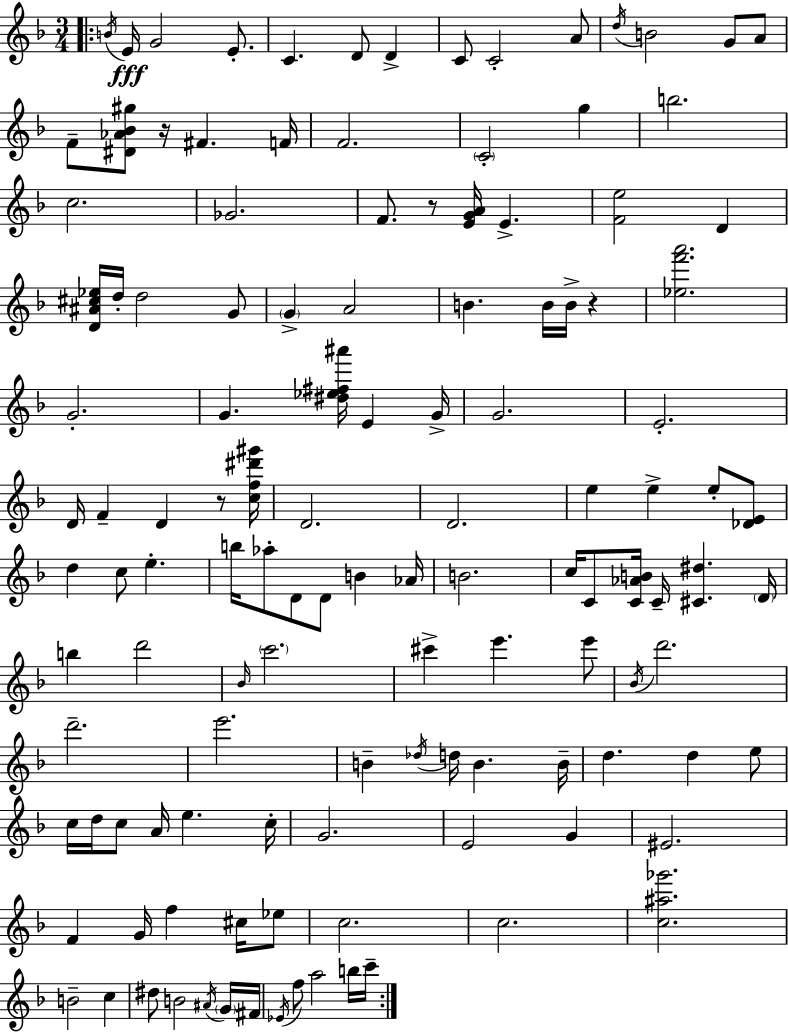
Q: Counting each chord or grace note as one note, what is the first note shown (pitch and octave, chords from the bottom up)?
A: B4